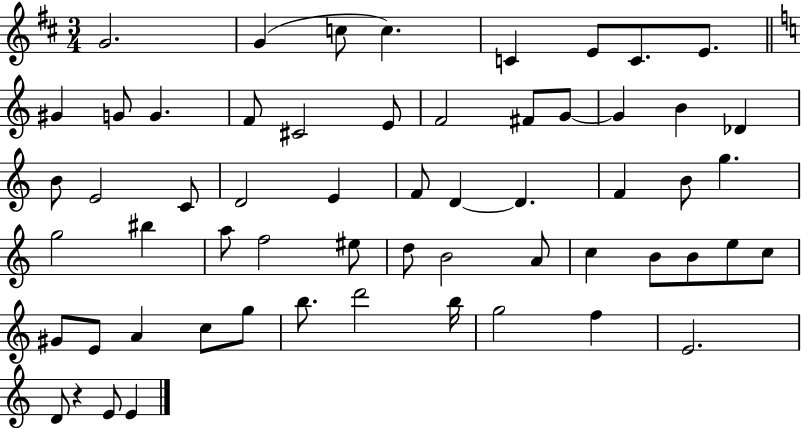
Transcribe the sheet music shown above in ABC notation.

X:1
T:
M:3/4
L:1/8
K:D
G6 | (G2 =c =c3) | =C2 E =C3/2 E3/2 ||
K:C
^G2 =G =G3 | F ^C4 E | F4 ^F G- | G2 B2 _D2 |
B E4 C | D4 E2 | F D2- D3 | F2 B g3 |
g4 ^b2 | a f4 ^e | d B4 A | c2 B B e c |
^G E A2 c =g | b3/2 d'4 b/2 | g4 f2 | E6 |
D z2 E E2 |]